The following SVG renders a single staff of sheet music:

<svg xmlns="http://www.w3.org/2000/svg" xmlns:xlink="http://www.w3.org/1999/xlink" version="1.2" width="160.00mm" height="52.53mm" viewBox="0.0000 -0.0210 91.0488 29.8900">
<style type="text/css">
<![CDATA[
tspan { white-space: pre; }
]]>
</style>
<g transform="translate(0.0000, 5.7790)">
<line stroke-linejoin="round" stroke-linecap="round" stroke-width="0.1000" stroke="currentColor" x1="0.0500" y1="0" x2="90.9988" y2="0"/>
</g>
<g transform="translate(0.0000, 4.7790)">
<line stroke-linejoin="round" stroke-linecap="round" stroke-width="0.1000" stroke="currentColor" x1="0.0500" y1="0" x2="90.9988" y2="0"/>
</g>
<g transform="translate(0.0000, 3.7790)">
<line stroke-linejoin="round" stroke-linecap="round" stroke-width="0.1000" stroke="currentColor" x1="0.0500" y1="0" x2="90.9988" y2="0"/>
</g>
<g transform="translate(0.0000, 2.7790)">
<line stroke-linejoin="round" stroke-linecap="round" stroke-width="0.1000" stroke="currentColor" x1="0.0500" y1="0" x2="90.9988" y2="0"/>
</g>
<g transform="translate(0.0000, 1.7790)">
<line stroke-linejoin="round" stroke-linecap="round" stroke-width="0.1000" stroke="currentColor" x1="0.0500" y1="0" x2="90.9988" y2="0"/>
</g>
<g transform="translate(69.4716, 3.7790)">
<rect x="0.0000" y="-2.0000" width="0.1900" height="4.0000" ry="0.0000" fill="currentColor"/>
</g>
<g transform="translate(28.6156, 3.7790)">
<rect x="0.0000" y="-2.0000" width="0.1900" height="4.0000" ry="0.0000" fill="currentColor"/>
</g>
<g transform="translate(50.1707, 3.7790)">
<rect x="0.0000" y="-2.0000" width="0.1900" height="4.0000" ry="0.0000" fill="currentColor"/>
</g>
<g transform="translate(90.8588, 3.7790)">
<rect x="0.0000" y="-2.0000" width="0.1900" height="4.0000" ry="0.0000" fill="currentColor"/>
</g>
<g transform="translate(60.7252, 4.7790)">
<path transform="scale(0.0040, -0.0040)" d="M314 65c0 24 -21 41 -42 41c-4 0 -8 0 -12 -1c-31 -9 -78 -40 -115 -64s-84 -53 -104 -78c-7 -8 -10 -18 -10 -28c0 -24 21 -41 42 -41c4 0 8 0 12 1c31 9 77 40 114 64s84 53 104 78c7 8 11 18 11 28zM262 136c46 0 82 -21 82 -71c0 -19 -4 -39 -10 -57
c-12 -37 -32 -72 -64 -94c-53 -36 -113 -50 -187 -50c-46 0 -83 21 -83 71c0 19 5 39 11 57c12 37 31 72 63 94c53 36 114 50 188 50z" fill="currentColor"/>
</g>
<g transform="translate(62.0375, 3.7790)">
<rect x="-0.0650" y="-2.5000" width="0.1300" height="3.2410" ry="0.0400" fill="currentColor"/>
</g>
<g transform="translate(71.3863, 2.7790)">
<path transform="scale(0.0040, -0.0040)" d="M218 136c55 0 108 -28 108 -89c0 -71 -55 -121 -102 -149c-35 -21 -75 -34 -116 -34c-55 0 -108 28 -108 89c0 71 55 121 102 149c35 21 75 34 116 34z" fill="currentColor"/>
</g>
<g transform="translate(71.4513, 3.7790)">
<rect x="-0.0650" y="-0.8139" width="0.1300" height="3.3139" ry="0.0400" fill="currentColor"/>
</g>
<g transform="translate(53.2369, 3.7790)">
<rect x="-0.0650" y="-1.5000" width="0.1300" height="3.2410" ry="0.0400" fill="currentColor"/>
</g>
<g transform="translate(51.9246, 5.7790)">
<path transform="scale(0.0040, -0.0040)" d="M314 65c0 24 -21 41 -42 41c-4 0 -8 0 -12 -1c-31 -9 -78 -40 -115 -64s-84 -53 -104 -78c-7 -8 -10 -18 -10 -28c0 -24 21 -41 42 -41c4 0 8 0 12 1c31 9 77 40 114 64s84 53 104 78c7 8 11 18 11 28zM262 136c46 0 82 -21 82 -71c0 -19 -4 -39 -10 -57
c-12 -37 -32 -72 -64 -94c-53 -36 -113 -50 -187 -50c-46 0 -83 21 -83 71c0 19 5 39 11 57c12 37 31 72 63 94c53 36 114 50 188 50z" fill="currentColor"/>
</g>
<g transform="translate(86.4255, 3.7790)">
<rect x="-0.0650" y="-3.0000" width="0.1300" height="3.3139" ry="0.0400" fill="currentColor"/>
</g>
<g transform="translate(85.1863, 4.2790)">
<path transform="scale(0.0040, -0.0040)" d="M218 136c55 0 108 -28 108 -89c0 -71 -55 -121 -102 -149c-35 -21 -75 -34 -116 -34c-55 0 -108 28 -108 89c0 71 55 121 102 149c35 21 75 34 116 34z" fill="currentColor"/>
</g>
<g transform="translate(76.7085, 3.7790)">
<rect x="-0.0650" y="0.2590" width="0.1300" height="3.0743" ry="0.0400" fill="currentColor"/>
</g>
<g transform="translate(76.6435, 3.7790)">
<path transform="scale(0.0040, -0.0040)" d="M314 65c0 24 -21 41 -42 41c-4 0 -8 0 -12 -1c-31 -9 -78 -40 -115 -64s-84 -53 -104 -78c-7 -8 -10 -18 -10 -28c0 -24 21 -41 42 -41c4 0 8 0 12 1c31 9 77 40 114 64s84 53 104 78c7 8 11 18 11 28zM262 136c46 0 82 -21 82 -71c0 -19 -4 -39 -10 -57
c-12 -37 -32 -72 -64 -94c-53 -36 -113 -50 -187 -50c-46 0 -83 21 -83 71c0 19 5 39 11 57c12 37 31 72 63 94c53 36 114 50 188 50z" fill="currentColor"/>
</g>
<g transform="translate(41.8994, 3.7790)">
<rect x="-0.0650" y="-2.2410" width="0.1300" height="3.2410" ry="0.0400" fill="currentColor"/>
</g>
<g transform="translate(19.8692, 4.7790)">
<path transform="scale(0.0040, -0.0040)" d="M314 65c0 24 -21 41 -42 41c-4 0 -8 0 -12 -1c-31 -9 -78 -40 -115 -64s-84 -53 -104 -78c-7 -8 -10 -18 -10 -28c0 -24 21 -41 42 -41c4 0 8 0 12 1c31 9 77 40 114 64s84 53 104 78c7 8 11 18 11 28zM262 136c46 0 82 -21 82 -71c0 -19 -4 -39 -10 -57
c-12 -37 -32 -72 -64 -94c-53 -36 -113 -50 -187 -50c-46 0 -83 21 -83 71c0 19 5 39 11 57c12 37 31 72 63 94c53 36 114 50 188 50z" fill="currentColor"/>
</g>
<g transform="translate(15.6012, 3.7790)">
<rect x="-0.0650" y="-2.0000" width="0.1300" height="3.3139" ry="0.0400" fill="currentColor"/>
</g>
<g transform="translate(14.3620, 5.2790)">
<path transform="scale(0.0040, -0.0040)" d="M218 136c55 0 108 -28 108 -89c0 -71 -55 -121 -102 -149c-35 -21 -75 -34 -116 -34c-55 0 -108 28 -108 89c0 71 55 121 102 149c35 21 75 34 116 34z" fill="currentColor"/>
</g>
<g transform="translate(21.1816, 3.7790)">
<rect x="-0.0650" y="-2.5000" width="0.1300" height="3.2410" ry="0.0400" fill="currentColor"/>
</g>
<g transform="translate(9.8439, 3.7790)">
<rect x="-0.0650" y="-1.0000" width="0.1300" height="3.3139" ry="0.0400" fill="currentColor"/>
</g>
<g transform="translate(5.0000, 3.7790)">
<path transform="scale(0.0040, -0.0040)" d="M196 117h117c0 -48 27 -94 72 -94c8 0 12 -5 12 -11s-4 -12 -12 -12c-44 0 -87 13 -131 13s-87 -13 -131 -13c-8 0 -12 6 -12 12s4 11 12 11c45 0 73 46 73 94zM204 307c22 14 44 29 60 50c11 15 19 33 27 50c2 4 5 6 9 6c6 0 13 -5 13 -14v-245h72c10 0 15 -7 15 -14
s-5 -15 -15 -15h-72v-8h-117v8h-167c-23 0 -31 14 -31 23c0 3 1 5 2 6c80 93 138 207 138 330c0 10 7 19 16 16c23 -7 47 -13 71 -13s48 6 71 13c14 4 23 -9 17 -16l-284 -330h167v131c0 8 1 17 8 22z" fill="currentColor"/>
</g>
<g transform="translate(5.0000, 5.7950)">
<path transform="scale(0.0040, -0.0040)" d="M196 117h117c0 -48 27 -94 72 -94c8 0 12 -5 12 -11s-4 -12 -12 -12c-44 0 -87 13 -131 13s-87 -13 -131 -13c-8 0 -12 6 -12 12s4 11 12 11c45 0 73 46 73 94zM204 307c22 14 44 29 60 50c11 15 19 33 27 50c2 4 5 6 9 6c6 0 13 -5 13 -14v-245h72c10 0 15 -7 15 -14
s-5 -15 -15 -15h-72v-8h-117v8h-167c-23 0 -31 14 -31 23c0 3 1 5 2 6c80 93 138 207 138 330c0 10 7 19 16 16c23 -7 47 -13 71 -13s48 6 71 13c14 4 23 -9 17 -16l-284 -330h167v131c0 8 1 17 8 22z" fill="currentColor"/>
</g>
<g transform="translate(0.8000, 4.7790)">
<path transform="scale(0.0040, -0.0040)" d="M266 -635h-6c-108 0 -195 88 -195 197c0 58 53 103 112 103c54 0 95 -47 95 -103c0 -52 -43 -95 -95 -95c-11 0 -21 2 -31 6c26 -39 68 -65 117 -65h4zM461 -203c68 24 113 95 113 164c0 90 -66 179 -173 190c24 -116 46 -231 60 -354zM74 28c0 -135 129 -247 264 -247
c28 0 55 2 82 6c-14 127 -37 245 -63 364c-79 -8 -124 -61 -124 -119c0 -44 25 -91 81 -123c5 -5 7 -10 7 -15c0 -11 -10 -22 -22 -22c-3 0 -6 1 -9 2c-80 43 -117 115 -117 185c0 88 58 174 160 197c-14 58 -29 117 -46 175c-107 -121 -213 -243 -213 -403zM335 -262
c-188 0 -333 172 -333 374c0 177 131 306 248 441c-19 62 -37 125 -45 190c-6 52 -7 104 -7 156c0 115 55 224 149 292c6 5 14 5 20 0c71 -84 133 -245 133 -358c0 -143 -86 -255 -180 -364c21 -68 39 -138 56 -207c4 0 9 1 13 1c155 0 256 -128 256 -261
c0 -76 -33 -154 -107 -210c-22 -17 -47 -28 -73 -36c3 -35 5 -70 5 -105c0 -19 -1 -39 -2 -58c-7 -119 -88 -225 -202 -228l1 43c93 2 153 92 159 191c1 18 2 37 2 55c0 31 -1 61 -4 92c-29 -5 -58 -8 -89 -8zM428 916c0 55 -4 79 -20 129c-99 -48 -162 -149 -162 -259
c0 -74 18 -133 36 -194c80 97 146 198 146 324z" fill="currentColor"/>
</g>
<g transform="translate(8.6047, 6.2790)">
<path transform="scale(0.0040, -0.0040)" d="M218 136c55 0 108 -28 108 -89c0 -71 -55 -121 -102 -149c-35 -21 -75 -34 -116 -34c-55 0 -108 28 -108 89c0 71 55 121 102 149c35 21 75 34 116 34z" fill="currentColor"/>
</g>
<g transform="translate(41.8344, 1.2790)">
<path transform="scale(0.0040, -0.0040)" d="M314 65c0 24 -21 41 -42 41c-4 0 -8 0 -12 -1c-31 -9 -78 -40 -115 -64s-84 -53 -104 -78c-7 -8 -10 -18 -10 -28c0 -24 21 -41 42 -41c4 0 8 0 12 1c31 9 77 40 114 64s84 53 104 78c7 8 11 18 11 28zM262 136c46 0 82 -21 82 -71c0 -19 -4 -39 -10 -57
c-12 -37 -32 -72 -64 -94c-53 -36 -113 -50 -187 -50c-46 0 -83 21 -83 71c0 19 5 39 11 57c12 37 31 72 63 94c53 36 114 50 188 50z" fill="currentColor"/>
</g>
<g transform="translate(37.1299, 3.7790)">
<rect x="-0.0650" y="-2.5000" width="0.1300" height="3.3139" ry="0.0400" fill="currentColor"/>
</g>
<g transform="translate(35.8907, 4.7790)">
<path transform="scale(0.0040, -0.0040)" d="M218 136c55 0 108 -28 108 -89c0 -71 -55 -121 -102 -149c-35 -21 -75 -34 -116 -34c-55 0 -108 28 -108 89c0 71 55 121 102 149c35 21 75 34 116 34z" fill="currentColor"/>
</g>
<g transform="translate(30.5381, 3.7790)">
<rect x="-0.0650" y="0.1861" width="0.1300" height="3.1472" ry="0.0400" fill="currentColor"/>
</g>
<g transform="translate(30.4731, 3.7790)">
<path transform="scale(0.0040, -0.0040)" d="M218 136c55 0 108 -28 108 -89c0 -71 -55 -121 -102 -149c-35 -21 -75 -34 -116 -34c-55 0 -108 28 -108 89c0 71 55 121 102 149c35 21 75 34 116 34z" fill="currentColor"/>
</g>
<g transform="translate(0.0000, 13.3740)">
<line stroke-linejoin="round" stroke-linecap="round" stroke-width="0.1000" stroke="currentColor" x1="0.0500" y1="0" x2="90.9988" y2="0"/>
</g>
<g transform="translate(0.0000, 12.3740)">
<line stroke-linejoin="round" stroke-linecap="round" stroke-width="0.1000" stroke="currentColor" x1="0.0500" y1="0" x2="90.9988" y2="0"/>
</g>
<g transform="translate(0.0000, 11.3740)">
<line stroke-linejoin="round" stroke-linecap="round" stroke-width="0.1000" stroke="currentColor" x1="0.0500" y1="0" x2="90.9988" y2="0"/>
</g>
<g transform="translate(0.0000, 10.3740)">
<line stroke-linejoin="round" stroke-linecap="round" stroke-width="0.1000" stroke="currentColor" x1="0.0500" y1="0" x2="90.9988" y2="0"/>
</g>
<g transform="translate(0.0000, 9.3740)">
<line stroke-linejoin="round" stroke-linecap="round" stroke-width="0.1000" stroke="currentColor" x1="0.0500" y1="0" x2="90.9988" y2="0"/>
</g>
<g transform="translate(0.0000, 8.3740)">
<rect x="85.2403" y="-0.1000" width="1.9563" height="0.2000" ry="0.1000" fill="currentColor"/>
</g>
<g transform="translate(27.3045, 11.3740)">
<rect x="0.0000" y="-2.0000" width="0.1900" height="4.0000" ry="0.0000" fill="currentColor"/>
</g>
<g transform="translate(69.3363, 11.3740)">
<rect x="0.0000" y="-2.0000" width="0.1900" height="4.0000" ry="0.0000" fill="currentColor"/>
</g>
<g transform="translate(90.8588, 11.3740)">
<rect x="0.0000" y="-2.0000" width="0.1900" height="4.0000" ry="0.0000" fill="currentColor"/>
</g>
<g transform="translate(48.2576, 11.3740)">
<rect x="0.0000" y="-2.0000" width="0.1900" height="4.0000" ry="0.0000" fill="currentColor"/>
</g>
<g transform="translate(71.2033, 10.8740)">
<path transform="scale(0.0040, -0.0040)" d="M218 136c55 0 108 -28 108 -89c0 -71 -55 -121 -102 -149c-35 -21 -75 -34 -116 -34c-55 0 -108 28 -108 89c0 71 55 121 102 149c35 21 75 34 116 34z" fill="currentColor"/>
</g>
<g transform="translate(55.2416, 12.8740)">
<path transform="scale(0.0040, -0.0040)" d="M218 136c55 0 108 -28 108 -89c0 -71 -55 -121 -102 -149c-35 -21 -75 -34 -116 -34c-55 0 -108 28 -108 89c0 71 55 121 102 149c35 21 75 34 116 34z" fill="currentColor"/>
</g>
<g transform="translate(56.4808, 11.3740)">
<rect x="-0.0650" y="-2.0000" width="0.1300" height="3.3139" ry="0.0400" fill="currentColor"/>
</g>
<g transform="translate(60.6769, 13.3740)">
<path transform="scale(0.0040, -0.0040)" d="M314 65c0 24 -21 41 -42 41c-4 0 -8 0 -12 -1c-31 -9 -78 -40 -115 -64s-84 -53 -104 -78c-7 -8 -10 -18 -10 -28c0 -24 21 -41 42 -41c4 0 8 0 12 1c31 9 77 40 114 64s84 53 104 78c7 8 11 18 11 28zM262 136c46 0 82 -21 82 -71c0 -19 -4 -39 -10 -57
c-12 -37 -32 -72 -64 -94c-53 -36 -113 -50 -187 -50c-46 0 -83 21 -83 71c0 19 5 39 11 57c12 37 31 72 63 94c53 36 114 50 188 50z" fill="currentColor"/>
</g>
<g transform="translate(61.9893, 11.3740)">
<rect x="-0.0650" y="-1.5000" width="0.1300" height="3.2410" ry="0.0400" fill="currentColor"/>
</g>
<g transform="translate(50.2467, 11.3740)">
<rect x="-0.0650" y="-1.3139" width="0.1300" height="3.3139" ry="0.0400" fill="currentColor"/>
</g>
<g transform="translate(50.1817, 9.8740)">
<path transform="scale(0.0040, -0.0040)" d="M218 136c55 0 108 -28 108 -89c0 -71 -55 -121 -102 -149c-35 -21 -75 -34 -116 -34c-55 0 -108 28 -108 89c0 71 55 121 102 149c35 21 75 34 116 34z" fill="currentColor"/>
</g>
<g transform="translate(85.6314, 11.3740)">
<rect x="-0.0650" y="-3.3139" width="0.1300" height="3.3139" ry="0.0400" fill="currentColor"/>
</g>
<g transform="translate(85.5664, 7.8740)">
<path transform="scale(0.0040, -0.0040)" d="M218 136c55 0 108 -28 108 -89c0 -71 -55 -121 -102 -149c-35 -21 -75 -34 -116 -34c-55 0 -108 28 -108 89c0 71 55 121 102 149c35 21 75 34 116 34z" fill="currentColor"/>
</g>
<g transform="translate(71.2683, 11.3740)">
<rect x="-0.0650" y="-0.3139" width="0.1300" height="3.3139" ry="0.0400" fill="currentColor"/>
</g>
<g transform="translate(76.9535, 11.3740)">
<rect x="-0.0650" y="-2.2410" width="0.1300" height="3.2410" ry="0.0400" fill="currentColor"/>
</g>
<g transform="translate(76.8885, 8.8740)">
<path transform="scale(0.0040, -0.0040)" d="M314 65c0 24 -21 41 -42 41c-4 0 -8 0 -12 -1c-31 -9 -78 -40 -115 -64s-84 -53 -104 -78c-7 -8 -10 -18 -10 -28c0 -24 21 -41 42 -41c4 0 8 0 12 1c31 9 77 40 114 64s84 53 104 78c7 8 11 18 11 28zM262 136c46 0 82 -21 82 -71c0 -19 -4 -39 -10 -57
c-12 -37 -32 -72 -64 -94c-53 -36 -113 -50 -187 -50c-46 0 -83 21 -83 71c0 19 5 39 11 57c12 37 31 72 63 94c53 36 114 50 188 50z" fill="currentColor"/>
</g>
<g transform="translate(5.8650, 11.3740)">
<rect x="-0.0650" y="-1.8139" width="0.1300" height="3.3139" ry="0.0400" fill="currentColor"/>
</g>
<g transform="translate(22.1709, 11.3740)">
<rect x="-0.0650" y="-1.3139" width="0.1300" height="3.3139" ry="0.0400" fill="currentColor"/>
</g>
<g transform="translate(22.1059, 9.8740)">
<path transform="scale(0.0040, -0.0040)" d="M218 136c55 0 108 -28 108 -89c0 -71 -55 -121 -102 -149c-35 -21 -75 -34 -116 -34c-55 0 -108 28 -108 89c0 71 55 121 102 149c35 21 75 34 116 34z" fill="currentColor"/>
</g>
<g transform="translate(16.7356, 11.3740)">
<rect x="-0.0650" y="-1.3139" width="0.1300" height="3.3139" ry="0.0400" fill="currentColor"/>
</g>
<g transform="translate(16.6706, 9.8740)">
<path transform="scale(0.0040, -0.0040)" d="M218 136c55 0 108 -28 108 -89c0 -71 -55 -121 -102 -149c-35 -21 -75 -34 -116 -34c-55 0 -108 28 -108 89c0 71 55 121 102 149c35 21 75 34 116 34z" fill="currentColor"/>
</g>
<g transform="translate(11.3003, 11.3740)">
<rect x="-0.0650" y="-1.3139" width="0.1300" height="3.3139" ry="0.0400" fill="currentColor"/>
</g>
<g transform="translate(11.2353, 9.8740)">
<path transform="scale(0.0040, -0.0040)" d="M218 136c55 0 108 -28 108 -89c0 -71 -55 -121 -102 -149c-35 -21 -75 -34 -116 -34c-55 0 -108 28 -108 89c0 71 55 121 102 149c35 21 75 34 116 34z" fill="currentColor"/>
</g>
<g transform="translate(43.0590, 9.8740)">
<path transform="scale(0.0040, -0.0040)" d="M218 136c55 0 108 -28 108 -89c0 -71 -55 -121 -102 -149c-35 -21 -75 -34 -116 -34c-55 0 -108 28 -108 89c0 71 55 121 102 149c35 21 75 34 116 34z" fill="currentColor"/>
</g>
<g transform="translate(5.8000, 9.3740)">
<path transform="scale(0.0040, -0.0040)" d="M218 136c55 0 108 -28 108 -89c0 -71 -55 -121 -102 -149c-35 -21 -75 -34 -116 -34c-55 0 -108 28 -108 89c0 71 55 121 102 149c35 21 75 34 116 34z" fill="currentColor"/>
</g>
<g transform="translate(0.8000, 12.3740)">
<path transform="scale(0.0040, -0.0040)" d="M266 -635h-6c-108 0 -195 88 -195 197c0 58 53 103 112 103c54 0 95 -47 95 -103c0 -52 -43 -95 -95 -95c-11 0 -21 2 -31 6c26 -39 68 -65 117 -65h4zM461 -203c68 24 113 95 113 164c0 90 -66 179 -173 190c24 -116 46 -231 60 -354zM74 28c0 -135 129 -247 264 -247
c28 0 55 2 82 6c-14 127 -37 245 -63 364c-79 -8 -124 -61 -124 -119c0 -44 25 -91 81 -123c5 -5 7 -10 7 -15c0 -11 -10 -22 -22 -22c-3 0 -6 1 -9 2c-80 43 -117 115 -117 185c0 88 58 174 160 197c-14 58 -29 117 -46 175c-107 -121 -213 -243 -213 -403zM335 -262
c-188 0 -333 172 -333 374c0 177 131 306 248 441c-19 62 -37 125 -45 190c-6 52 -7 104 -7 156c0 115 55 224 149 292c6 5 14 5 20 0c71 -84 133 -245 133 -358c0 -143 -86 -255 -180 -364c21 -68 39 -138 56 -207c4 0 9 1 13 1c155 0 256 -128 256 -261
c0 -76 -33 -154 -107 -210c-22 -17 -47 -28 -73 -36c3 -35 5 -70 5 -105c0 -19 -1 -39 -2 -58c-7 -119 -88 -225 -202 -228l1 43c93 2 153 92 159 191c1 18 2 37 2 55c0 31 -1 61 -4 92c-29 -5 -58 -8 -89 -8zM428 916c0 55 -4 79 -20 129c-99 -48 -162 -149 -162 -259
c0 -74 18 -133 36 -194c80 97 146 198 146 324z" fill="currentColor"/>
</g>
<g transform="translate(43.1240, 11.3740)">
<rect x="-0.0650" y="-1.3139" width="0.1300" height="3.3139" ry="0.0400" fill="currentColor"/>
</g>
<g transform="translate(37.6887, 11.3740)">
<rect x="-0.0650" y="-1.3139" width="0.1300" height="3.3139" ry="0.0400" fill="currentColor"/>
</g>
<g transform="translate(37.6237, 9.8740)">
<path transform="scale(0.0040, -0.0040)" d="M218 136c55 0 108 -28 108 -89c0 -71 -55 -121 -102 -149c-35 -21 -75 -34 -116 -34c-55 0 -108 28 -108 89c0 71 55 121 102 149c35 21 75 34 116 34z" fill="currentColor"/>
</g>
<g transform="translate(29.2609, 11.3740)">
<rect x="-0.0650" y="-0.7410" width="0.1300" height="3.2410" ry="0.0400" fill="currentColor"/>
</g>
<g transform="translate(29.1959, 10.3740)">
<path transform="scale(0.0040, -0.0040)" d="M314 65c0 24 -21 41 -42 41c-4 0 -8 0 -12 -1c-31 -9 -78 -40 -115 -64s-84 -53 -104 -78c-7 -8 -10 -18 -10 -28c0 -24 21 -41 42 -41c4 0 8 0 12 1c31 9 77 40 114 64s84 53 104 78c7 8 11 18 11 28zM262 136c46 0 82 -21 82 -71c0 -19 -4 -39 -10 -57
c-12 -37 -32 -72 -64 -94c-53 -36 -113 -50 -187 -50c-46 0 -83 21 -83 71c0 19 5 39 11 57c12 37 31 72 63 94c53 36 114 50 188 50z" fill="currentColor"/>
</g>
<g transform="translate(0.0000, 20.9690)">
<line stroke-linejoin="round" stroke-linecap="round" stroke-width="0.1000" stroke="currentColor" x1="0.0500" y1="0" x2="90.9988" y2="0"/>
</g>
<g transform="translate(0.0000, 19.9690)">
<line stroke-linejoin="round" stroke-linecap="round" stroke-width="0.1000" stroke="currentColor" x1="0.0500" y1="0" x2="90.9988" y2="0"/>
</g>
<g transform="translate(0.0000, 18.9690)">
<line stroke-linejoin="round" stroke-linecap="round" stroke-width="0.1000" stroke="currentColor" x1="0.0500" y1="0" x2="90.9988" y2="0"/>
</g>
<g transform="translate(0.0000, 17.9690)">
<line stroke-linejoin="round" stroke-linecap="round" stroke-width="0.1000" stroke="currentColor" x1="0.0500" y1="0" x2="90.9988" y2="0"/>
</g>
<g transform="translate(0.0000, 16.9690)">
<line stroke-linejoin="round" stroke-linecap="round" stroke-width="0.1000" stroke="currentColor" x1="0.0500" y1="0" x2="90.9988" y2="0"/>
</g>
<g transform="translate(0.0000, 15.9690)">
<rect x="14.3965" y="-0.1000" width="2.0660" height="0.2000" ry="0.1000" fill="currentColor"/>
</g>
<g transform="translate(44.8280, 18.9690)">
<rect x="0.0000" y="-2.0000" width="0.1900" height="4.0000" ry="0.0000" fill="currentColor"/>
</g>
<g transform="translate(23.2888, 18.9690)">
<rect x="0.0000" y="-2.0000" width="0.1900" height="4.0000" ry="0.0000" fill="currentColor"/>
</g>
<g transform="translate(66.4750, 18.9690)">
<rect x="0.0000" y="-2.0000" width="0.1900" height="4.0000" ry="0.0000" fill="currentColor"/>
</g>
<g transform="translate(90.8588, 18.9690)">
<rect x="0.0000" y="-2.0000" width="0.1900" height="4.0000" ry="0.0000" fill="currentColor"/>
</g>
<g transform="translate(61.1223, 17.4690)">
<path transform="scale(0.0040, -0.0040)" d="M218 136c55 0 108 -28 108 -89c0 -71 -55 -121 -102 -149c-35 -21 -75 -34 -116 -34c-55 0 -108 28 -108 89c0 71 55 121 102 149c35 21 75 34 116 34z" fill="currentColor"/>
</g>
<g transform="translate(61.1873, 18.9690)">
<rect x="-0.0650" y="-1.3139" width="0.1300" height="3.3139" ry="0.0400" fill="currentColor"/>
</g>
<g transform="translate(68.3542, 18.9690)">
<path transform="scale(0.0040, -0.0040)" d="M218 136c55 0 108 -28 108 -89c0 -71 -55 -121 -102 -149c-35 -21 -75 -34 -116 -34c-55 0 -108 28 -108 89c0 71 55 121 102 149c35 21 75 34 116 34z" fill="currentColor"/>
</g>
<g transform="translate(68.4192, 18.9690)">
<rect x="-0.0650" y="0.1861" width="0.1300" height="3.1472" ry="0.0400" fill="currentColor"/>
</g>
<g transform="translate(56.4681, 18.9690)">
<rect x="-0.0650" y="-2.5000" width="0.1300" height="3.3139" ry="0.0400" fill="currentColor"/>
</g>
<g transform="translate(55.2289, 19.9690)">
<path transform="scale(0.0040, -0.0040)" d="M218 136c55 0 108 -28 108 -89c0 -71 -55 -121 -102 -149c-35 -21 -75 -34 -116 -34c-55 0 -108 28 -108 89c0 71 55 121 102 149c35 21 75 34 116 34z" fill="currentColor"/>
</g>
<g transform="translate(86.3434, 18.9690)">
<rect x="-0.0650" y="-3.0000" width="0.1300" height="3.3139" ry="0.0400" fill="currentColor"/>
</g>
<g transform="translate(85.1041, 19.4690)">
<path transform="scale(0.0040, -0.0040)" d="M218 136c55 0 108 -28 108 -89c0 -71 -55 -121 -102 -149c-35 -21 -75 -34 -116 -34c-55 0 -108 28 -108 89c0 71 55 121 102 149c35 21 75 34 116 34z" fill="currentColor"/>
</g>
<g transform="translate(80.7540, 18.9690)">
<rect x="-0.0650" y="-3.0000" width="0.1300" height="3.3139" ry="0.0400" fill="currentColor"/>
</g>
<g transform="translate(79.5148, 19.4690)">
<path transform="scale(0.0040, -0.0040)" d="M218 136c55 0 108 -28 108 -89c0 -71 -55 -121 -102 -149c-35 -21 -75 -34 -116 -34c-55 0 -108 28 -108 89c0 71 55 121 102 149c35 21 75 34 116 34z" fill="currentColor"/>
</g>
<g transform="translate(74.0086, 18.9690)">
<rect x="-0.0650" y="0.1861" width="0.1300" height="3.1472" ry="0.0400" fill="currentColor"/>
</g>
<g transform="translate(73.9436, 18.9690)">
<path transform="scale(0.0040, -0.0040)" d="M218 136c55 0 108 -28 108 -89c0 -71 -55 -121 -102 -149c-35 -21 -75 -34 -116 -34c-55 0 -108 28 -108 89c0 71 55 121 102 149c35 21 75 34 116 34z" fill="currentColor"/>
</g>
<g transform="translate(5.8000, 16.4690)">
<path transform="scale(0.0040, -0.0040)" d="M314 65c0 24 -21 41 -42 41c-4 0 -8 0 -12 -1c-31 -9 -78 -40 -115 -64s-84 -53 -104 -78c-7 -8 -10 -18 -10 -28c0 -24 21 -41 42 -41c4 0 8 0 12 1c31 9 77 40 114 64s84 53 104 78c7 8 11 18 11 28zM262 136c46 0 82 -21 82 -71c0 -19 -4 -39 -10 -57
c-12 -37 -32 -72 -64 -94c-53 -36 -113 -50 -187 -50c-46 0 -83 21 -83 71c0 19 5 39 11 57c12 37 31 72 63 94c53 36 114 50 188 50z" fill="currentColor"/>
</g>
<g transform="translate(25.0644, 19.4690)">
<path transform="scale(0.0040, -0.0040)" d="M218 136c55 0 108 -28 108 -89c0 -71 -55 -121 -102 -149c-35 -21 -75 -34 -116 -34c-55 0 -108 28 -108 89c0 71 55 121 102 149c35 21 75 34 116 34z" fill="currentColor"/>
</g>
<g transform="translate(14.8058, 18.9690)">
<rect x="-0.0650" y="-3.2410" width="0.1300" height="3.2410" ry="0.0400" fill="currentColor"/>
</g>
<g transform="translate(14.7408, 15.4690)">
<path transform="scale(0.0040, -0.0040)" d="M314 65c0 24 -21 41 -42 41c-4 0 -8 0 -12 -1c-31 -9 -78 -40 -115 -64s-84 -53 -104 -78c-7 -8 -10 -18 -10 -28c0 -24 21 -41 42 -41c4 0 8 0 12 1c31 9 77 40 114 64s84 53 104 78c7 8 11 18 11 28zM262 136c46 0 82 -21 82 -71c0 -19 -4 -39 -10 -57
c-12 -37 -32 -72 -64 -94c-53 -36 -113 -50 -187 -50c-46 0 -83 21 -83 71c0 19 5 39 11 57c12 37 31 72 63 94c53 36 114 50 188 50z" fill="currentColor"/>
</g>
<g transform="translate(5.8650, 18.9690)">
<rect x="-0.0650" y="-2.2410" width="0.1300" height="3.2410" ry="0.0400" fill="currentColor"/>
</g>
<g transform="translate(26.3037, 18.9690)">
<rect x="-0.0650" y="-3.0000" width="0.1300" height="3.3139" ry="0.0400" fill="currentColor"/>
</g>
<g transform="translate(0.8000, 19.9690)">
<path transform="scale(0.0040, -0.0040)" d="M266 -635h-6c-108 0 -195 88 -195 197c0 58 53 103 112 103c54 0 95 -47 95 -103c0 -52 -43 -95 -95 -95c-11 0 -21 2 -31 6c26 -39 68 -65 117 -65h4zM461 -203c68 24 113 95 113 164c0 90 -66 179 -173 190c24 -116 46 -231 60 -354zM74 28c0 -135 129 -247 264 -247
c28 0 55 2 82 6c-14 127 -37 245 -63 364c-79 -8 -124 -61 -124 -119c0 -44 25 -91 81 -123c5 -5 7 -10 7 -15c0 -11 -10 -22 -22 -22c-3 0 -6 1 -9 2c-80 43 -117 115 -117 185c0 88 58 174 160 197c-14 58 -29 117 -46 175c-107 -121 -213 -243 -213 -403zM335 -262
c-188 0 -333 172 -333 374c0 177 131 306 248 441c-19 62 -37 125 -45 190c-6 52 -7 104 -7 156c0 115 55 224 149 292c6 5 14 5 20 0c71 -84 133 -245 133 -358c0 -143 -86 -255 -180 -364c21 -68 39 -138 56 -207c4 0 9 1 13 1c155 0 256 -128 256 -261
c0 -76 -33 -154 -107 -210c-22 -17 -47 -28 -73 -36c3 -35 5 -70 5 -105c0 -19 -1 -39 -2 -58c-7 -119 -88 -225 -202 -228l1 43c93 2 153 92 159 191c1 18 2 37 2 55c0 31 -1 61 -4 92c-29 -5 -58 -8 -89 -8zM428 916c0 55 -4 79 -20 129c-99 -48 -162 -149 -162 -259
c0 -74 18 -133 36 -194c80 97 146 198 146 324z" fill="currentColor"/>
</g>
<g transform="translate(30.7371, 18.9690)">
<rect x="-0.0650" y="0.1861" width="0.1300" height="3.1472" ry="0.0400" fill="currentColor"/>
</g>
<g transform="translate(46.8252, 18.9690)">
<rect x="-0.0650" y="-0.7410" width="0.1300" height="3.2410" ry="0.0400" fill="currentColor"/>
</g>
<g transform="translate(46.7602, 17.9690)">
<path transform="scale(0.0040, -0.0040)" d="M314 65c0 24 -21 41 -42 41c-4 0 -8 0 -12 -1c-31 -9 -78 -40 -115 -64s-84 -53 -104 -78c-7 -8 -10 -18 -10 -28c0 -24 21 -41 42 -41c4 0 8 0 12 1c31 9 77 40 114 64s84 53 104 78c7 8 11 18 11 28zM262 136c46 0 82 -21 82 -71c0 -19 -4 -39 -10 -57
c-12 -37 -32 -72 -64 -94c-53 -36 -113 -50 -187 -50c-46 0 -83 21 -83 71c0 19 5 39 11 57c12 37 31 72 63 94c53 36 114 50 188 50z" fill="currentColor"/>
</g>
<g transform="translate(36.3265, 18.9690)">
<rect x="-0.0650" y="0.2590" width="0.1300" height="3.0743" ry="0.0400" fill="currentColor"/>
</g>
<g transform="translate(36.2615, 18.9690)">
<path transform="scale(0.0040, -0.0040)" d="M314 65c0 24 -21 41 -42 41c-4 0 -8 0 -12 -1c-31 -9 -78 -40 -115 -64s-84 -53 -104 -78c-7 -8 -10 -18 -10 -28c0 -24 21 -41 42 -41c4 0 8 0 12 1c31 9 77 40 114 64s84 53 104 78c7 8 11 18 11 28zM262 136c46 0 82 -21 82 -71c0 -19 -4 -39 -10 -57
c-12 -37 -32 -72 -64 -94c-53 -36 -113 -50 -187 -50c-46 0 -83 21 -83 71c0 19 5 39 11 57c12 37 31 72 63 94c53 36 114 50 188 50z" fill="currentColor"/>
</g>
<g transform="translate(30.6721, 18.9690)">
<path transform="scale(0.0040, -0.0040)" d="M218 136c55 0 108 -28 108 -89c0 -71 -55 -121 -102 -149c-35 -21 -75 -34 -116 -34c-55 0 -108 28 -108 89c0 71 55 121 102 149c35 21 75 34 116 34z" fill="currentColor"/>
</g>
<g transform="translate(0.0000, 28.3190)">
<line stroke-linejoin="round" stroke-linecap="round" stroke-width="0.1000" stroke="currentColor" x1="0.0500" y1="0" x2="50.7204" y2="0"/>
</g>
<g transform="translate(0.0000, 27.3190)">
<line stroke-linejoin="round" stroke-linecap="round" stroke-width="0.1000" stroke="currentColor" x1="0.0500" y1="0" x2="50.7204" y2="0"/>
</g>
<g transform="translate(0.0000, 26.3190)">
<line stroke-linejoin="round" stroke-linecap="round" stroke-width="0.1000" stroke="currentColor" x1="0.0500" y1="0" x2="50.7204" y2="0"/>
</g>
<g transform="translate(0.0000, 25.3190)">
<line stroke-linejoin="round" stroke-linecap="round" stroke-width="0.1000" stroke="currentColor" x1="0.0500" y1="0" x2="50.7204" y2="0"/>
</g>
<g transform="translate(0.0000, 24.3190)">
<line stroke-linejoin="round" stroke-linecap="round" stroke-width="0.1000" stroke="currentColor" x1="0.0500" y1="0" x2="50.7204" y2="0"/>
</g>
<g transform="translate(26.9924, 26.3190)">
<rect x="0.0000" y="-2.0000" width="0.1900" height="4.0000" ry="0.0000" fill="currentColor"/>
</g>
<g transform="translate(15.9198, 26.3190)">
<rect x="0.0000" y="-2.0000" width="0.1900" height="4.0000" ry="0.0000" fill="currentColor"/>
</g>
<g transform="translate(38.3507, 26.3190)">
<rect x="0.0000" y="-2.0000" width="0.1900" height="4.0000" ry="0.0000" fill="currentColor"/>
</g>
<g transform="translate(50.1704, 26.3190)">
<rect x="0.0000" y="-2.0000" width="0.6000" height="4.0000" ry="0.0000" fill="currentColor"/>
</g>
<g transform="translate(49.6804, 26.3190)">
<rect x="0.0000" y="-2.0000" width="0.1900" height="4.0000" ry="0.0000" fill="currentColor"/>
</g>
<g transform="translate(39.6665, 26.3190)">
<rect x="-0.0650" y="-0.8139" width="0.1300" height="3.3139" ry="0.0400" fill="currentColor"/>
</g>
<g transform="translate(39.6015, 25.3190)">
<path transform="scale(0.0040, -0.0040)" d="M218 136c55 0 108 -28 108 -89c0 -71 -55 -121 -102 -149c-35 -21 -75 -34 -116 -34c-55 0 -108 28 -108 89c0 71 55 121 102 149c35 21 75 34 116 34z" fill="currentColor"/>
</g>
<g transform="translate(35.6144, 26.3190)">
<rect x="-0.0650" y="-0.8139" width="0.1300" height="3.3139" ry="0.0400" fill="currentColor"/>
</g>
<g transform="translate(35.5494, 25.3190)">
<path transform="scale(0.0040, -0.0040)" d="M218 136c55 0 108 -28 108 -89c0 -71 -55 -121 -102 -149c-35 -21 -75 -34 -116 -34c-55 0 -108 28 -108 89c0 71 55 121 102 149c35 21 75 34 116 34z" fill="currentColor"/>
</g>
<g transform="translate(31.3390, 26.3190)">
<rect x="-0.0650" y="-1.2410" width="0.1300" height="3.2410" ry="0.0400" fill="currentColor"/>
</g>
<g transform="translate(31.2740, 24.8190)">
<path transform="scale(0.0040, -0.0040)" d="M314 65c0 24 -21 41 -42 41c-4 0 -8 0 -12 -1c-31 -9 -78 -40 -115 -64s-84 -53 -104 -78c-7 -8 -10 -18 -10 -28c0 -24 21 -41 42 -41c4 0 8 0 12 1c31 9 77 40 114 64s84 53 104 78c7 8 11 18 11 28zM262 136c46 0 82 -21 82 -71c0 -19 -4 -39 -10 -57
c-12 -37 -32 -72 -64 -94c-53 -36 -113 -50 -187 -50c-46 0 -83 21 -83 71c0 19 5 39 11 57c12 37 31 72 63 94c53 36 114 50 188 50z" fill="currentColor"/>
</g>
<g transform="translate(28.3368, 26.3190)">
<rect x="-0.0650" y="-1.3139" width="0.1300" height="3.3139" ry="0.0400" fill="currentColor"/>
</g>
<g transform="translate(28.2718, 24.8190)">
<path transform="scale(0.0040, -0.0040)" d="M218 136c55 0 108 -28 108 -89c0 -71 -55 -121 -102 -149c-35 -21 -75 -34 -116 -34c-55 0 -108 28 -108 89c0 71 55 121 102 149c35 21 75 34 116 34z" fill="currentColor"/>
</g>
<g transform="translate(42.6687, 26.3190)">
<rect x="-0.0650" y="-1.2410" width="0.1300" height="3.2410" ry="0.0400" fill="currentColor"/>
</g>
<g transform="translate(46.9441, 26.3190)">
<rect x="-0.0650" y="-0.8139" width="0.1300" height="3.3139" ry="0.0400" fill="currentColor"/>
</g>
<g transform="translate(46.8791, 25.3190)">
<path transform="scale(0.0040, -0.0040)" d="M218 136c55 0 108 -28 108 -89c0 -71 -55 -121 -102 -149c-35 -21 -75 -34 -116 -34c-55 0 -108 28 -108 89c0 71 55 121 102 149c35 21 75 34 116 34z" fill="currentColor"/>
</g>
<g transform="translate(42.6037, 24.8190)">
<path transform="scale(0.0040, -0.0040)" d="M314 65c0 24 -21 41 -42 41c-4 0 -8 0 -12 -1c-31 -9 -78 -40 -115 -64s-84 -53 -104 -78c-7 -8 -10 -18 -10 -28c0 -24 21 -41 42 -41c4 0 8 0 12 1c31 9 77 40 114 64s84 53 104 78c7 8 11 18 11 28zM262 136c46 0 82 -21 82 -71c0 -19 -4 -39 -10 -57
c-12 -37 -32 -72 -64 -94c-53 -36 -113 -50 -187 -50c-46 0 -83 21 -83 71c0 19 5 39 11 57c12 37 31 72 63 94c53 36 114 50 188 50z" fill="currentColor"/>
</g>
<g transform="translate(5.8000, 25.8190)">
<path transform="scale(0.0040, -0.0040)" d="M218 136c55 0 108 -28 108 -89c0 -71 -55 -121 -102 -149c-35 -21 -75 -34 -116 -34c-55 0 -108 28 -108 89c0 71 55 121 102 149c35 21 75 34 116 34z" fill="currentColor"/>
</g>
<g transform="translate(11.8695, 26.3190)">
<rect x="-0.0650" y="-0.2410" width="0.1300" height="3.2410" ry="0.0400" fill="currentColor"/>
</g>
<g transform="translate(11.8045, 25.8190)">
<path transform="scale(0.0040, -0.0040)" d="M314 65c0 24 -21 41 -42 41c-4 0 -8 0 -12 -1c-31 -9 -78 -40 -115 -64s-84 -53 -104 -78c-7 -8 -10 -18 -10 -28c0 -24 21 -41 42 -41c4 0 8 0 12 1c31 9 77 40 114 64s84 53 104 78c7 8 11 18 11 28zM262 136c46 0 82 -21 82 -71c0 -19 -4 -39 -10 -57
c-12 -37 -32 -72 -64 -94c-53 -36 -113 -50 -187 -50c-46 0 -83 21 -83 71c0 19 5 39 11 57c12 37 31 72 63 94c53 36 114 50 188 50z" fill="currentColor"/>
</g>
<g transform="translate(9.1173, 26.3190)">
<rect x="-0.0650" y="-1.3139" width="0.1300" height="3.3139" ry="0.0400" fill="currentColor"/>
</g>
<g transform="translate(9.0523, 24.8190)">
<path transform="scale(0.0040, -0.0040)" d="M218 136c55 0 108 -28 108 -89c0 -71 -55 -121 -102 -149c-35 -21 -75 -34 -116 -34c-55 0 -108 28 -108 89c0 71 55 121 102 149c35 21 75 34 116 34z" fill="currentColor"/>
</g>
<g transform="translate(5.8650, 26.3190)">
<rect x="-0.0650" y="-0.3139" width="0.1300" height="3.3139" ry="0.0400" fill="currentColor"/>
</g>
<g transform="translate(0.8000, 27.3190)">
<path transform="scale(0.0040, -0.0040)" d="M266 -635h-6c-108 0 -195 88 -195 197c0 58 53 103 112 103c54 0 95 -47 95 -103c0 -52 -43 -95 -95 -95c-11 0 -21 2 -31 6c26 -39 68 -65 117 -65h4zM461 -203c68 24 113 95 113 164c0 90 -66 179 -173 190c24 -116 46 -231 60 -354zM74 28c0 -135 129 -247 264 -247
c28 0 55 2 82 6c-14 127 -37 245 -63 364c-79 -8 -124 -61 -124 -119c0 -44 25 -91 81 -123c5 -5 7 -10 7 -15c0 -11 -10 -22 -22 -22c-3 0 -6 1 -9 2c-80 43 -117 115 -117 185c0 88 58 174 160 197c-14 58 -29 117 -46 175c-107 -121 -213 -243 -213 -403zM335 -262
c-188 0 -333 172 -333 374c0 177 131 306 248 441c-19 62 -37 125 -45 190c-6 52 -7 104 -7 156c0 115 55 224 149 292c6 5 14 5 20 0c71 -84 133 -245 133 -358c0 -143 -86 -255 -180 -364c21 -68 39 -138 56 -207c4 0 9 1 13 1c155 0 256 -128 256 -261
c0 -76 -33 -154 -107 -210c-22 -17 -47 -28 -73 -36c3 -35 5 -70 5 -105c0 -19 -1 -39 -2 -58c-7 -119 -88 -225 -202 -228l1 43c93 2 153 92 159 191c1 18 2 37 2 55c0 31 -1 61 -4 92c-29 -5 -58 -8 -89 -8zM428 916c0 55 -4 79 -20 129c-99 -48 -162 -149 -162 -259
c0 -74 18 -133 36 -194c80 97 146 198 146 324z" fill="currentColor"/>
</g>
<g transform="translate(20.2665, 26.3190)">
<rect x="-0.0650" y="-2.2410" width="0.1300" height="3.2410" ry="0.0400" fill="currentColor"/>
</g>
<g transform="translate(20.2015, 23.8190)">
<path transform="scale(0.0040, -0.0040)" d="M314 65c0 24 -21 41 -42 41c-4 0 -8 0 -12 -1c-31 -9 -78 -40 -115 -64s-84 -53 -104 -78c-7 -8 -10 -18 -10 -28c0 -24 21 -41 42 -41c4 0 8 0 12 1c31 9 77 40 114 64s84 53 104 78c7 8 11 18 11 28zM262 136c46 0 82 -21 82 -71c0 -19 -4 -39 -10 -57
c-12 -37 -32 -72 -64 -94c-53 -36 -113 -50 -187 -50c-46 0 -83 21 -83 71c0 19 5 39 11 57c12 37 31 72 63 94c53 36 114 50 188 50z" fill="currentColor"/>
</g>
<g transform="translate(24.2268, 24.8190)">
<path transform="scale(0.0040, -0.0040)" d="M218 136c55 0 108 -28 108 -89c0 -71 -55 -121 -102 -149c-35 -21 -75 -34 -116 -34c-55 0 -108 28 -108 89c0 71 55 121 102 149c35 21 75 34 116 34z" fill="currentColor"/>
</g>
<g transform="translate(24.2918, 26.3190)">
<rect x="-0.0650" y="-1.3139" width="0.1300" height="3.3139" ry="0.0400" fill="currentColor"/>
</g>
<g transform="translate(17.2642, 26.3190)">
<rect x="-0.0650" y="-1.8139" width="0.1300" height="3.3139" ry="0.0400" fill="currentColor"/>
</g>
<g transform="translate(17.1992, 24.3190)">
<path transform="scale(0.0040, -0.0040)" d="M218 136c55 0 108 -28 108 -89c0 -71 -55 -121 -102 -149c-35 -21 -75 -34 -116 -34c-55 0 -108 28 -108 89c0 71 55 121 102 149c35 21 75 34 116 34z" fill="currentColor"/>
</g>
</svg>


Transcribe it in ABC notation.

X:1
T:
M:4/4
L:1/8
K:C
D2 F2 G4 | B2 G2 g4 | E4 G4 | d2 B4 A2 |
f2 e2 e2 e2 | d4 e2 e2 | e2 F2 E4 | c2 g4 b2 |
g4 b4 | A2 B2 B4 | d4 G2 e2 | B2 B2 A2 A2 |
c2 e2 c4 | f2 g4 e2 | e2 e4 d2 | d2 e4 d2 |]